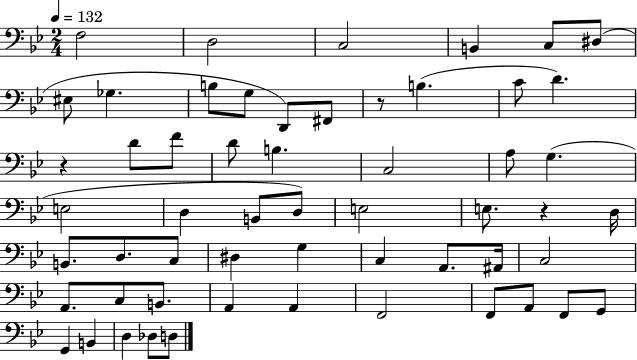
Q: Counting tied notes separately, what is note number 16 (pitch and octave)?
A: D4